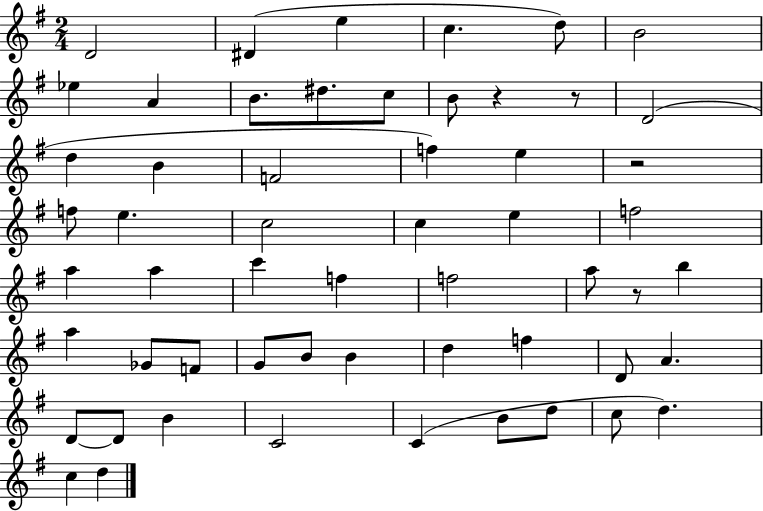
D4/h D#4/q E5/q C5/q. D5/e B4/h Eb5/q A4/q B4/e. D#5/e. C5/e B4/e R/q R/e D4/h D5/q B4/q F4/h F5/q E5/q R/h F5/e E5/q. C5/h C5/q E5/q F5/h A5/q A5/q C6/q F5/q F5/h A5/e R/e B5/q A5/q Gb4/e F4/e G4/e B4/e B4/q D5/q F5/q D4/e A4/q. D4/e D4/e B4/q C4/h C4/q B4/e D5/e C5/e D5/q. C5/q D5/q